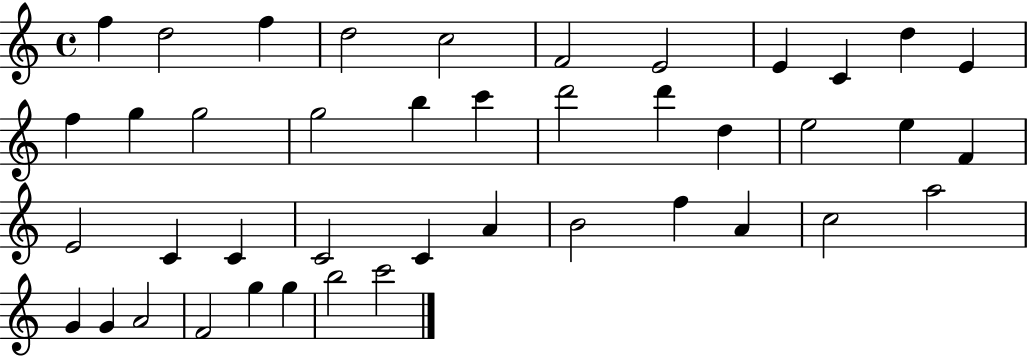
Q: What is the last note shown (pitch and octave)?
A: C6